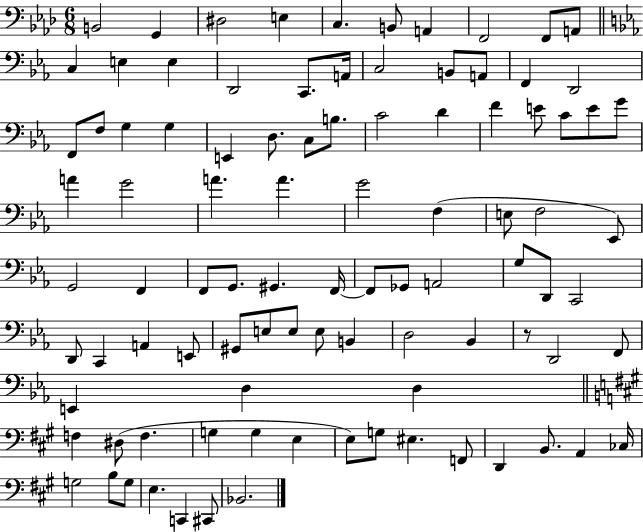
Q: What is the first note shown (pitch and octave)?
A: B2